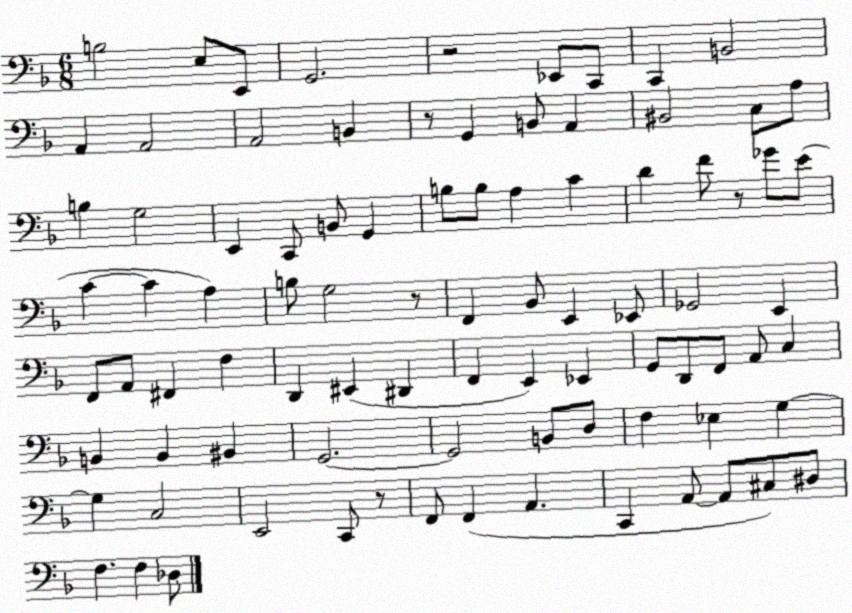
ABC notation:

X:1
T:
M:6/8
L:1/8
K:F clef=bass
=B,4 E, E,, | G,,6 | z4 _E,, C,, | C,,2 =B,,4 |
A,,2 A,,4 | A,,4 =B,,2 | z G,,2 =B,, A,,2 | ^B,,4 C, A, |
=B,2 G,4 | E,,2 C,, =B,, G,,2 | =B, =B, A,2 C2 | D2 F z _G (E |
C2- C2 A,2) | =B, G,4 z | F,,2 B,, E,,2 _E,, | _G,,4 E,,2 |
F,, A,, ^F,,2 =F,2 | D,,2 (^E,,2 ^D,,2 | F,,2 E,,2) _E,,2 | G,, D,, F,, A,, C,2 |
=B,,2 =B,,2 ^B,,2 | G,,6- | G,,4 =B,, D, | F,2 _E,2 G,2- |
G,2 C,4 | E,,4 C,, z | F,, (F,,2 A,,3 | C,,2 A,,- A,, ^C,) ^D, |
F,3 F,2 _D, |]